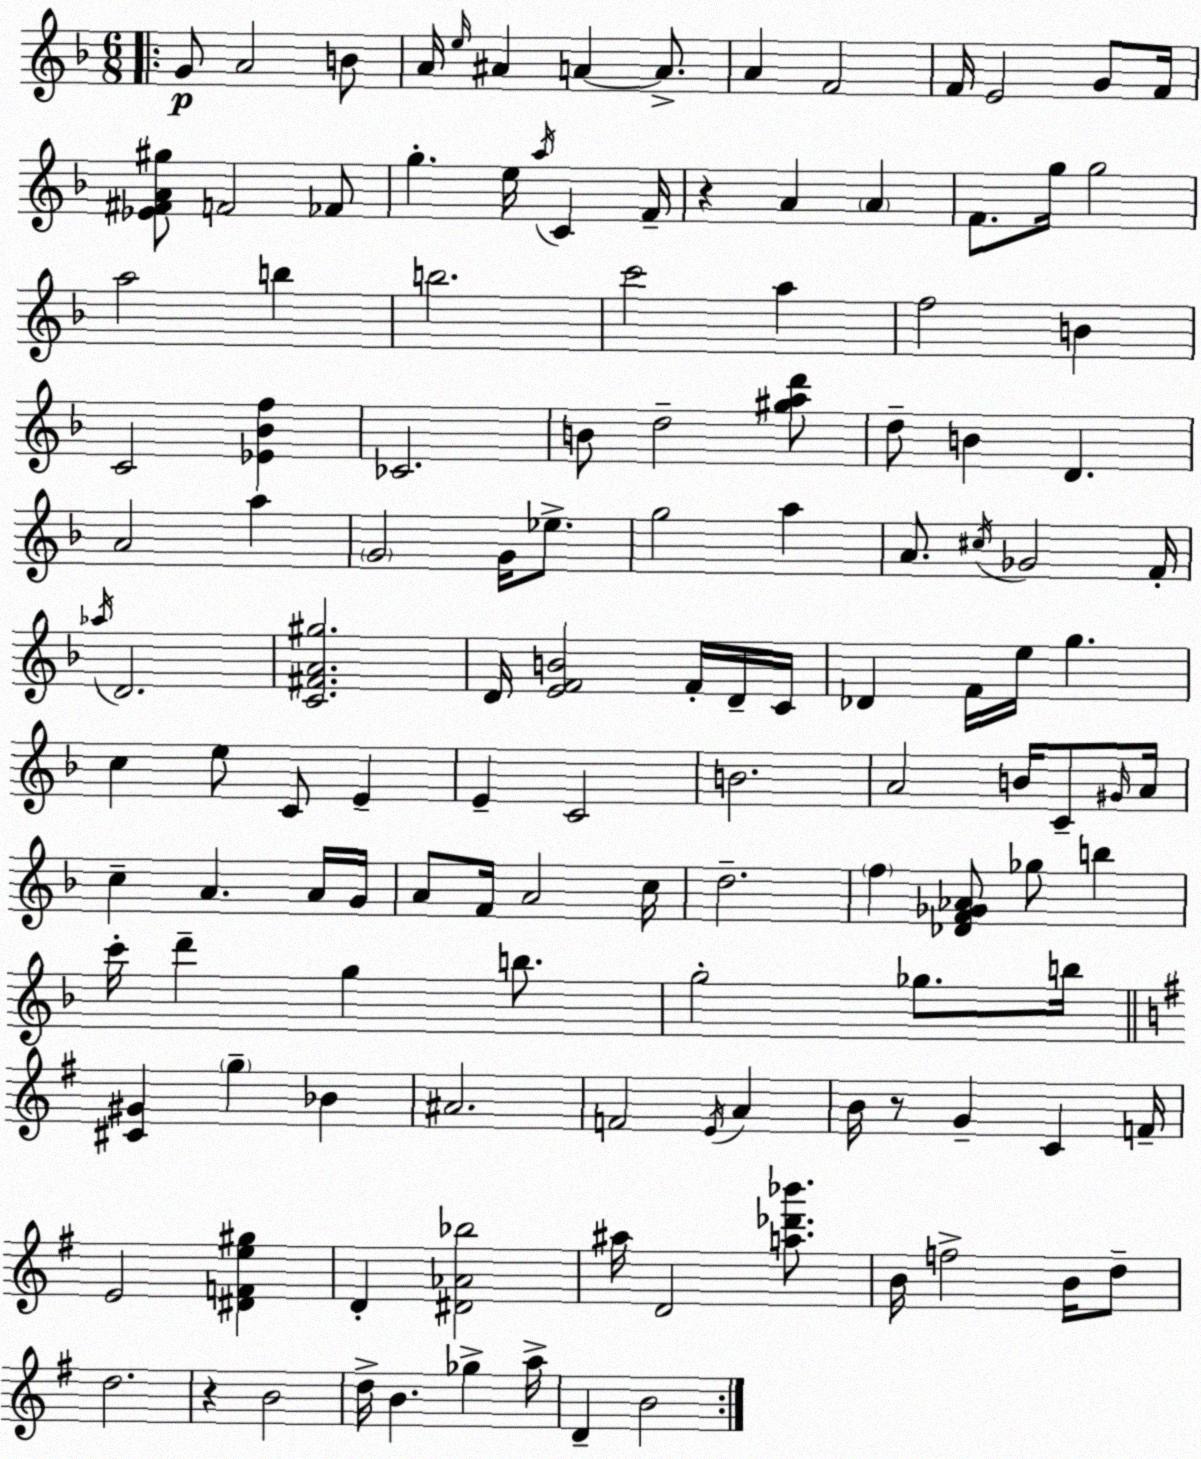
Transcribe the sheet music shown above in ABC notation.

X:1
T:
M:6/8
L:1/8
K:Dm
|: !p!G A4 =B | A/2 {e/2} ^A2 =A2- !accent!=A3/2 | A2 F4 | F/2 E4 G F/2 |
[_E^FA^g] =F4 _F | .g3 e/2 {/a/2} C2 !tenuto!F/2 | z2 A2 A2 | F3/2 g/2 g4 |
a4 =b2 | =b6 | c'4 a2 | f4 =B2 |
C4 [_EBf]2 | _C6 | =B !tenuto!d4 [^gad'] | !tenuto!d =B2 D3 |
A4 a2 | G4 G/2 !accent!_e3/2 | g4 a2 | A3/2 {/^c/2} _G4 .F/2 |
{/_a/2} D6 | [C^FA^g]6 | D/2 [EF=B]4 .F/2 !tenuto!D/2 C/2 | _D2 F/2 e/2 g3 |
c2 e C !tenuto!E2 | !tenuto!E2 C4 | =B6 | A4 =B/2 !tenuto!C {^G/2} A/2 |
!tenuto!c2 A3 A/2 G/2 | A F/2 A4 c/2 | !tenuto!d6 | f2 [_DF_G_A] _g =b2 |
.c'/2 !tenuto!d'2 g2 =b3/2 | .g4 _g3/2 =b/2 ||
K:G
[^C^G]2 !tenuto!=g2 _B2 | ^A6 | =F4 {/E/2} A2 | B/2 z !tenuto!G2 C2 !tenuto!=F/2 |
E4 [^D=Fe^g]2 | .D2 [^D_A_b]4 | ^a/2 D4 [=a_d'_b']3/2 | B/2 !accent!=f4 B/2 !tenuto!d |
d6 | z2 B4 | !accent!d/2 B3 !accent!_g2 !accent!a/2 | !tenuto!D2 B4 :|